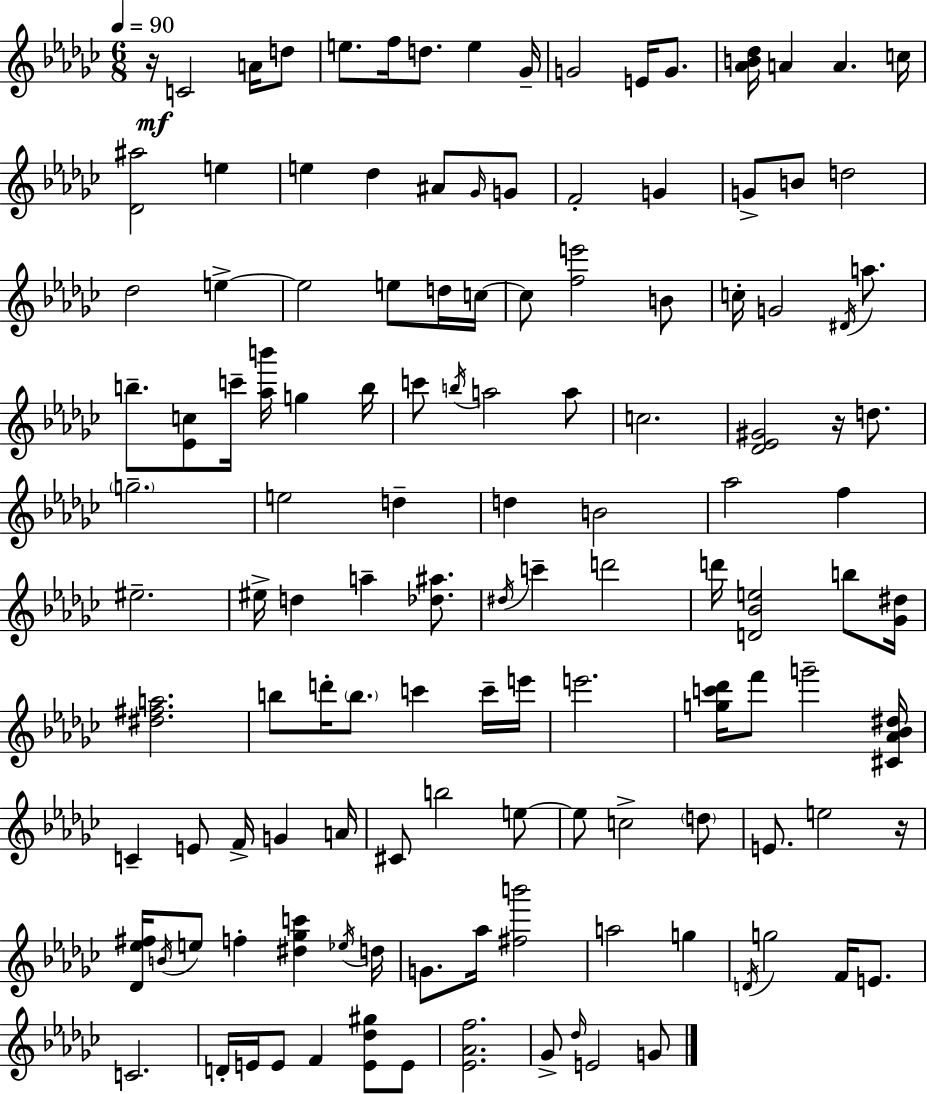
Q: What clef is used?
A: treble